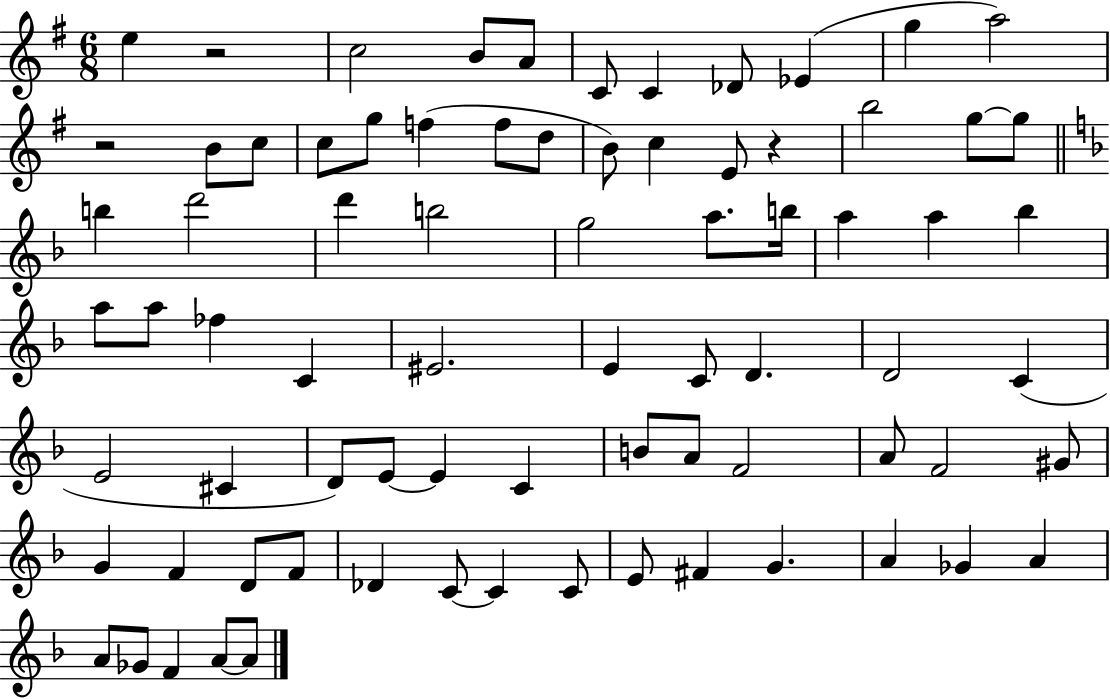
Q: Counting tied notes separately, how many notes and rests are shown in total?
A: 77